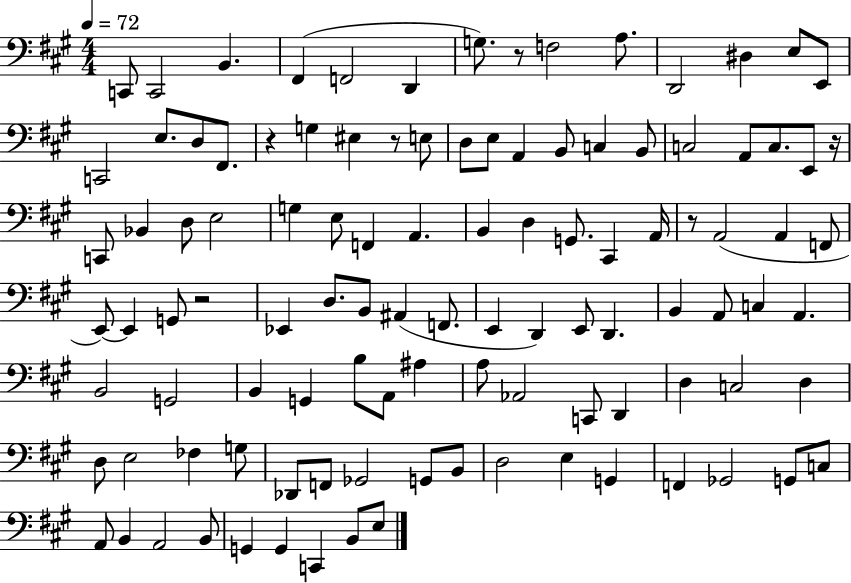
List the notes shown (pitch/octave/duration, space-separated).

C2/e C2/h B2/q. F#2/q F2/h D2/q G3/e. R/e F3/h A3/e. D2/h D#3/q E3/e E2/e C2/h E3/e. D3/e F#2/e. R/q G3/q E#3/q R/e E3/e D3/e E3/e A2/q B2/e C3/q B2/e C3/h A2/e C3/e. E2/e R/s C2/e Bb2/q D3/e E3/h G3/q E3/e F2/q A2/q. B2/q D3/q G2/e. C#2/q A2/s R/e A2/h A2/q F2/e E2/e E2/q G2/e R/h Eb2/q D3/e. B2/e A#2/q F2/e. E2/q D2/q E2/e D2/q. B2/q A2/e C3/q A2/q. B2/h G2/h B2/q G2/q B3/e A2/e A#3/q A3/e Ab2/h C2/e D2/q D3/q C3/h D3/q D3/e E3/h Fb3/q G3/e Db2/e F2/e Gb2/h G2/e B2/e D3/h E3/q G2/q F2/q Gb2/h G2/e C3/e A2/e B2/q A2/h B2/e G2/q G2/q C2/q B2/e E3/e